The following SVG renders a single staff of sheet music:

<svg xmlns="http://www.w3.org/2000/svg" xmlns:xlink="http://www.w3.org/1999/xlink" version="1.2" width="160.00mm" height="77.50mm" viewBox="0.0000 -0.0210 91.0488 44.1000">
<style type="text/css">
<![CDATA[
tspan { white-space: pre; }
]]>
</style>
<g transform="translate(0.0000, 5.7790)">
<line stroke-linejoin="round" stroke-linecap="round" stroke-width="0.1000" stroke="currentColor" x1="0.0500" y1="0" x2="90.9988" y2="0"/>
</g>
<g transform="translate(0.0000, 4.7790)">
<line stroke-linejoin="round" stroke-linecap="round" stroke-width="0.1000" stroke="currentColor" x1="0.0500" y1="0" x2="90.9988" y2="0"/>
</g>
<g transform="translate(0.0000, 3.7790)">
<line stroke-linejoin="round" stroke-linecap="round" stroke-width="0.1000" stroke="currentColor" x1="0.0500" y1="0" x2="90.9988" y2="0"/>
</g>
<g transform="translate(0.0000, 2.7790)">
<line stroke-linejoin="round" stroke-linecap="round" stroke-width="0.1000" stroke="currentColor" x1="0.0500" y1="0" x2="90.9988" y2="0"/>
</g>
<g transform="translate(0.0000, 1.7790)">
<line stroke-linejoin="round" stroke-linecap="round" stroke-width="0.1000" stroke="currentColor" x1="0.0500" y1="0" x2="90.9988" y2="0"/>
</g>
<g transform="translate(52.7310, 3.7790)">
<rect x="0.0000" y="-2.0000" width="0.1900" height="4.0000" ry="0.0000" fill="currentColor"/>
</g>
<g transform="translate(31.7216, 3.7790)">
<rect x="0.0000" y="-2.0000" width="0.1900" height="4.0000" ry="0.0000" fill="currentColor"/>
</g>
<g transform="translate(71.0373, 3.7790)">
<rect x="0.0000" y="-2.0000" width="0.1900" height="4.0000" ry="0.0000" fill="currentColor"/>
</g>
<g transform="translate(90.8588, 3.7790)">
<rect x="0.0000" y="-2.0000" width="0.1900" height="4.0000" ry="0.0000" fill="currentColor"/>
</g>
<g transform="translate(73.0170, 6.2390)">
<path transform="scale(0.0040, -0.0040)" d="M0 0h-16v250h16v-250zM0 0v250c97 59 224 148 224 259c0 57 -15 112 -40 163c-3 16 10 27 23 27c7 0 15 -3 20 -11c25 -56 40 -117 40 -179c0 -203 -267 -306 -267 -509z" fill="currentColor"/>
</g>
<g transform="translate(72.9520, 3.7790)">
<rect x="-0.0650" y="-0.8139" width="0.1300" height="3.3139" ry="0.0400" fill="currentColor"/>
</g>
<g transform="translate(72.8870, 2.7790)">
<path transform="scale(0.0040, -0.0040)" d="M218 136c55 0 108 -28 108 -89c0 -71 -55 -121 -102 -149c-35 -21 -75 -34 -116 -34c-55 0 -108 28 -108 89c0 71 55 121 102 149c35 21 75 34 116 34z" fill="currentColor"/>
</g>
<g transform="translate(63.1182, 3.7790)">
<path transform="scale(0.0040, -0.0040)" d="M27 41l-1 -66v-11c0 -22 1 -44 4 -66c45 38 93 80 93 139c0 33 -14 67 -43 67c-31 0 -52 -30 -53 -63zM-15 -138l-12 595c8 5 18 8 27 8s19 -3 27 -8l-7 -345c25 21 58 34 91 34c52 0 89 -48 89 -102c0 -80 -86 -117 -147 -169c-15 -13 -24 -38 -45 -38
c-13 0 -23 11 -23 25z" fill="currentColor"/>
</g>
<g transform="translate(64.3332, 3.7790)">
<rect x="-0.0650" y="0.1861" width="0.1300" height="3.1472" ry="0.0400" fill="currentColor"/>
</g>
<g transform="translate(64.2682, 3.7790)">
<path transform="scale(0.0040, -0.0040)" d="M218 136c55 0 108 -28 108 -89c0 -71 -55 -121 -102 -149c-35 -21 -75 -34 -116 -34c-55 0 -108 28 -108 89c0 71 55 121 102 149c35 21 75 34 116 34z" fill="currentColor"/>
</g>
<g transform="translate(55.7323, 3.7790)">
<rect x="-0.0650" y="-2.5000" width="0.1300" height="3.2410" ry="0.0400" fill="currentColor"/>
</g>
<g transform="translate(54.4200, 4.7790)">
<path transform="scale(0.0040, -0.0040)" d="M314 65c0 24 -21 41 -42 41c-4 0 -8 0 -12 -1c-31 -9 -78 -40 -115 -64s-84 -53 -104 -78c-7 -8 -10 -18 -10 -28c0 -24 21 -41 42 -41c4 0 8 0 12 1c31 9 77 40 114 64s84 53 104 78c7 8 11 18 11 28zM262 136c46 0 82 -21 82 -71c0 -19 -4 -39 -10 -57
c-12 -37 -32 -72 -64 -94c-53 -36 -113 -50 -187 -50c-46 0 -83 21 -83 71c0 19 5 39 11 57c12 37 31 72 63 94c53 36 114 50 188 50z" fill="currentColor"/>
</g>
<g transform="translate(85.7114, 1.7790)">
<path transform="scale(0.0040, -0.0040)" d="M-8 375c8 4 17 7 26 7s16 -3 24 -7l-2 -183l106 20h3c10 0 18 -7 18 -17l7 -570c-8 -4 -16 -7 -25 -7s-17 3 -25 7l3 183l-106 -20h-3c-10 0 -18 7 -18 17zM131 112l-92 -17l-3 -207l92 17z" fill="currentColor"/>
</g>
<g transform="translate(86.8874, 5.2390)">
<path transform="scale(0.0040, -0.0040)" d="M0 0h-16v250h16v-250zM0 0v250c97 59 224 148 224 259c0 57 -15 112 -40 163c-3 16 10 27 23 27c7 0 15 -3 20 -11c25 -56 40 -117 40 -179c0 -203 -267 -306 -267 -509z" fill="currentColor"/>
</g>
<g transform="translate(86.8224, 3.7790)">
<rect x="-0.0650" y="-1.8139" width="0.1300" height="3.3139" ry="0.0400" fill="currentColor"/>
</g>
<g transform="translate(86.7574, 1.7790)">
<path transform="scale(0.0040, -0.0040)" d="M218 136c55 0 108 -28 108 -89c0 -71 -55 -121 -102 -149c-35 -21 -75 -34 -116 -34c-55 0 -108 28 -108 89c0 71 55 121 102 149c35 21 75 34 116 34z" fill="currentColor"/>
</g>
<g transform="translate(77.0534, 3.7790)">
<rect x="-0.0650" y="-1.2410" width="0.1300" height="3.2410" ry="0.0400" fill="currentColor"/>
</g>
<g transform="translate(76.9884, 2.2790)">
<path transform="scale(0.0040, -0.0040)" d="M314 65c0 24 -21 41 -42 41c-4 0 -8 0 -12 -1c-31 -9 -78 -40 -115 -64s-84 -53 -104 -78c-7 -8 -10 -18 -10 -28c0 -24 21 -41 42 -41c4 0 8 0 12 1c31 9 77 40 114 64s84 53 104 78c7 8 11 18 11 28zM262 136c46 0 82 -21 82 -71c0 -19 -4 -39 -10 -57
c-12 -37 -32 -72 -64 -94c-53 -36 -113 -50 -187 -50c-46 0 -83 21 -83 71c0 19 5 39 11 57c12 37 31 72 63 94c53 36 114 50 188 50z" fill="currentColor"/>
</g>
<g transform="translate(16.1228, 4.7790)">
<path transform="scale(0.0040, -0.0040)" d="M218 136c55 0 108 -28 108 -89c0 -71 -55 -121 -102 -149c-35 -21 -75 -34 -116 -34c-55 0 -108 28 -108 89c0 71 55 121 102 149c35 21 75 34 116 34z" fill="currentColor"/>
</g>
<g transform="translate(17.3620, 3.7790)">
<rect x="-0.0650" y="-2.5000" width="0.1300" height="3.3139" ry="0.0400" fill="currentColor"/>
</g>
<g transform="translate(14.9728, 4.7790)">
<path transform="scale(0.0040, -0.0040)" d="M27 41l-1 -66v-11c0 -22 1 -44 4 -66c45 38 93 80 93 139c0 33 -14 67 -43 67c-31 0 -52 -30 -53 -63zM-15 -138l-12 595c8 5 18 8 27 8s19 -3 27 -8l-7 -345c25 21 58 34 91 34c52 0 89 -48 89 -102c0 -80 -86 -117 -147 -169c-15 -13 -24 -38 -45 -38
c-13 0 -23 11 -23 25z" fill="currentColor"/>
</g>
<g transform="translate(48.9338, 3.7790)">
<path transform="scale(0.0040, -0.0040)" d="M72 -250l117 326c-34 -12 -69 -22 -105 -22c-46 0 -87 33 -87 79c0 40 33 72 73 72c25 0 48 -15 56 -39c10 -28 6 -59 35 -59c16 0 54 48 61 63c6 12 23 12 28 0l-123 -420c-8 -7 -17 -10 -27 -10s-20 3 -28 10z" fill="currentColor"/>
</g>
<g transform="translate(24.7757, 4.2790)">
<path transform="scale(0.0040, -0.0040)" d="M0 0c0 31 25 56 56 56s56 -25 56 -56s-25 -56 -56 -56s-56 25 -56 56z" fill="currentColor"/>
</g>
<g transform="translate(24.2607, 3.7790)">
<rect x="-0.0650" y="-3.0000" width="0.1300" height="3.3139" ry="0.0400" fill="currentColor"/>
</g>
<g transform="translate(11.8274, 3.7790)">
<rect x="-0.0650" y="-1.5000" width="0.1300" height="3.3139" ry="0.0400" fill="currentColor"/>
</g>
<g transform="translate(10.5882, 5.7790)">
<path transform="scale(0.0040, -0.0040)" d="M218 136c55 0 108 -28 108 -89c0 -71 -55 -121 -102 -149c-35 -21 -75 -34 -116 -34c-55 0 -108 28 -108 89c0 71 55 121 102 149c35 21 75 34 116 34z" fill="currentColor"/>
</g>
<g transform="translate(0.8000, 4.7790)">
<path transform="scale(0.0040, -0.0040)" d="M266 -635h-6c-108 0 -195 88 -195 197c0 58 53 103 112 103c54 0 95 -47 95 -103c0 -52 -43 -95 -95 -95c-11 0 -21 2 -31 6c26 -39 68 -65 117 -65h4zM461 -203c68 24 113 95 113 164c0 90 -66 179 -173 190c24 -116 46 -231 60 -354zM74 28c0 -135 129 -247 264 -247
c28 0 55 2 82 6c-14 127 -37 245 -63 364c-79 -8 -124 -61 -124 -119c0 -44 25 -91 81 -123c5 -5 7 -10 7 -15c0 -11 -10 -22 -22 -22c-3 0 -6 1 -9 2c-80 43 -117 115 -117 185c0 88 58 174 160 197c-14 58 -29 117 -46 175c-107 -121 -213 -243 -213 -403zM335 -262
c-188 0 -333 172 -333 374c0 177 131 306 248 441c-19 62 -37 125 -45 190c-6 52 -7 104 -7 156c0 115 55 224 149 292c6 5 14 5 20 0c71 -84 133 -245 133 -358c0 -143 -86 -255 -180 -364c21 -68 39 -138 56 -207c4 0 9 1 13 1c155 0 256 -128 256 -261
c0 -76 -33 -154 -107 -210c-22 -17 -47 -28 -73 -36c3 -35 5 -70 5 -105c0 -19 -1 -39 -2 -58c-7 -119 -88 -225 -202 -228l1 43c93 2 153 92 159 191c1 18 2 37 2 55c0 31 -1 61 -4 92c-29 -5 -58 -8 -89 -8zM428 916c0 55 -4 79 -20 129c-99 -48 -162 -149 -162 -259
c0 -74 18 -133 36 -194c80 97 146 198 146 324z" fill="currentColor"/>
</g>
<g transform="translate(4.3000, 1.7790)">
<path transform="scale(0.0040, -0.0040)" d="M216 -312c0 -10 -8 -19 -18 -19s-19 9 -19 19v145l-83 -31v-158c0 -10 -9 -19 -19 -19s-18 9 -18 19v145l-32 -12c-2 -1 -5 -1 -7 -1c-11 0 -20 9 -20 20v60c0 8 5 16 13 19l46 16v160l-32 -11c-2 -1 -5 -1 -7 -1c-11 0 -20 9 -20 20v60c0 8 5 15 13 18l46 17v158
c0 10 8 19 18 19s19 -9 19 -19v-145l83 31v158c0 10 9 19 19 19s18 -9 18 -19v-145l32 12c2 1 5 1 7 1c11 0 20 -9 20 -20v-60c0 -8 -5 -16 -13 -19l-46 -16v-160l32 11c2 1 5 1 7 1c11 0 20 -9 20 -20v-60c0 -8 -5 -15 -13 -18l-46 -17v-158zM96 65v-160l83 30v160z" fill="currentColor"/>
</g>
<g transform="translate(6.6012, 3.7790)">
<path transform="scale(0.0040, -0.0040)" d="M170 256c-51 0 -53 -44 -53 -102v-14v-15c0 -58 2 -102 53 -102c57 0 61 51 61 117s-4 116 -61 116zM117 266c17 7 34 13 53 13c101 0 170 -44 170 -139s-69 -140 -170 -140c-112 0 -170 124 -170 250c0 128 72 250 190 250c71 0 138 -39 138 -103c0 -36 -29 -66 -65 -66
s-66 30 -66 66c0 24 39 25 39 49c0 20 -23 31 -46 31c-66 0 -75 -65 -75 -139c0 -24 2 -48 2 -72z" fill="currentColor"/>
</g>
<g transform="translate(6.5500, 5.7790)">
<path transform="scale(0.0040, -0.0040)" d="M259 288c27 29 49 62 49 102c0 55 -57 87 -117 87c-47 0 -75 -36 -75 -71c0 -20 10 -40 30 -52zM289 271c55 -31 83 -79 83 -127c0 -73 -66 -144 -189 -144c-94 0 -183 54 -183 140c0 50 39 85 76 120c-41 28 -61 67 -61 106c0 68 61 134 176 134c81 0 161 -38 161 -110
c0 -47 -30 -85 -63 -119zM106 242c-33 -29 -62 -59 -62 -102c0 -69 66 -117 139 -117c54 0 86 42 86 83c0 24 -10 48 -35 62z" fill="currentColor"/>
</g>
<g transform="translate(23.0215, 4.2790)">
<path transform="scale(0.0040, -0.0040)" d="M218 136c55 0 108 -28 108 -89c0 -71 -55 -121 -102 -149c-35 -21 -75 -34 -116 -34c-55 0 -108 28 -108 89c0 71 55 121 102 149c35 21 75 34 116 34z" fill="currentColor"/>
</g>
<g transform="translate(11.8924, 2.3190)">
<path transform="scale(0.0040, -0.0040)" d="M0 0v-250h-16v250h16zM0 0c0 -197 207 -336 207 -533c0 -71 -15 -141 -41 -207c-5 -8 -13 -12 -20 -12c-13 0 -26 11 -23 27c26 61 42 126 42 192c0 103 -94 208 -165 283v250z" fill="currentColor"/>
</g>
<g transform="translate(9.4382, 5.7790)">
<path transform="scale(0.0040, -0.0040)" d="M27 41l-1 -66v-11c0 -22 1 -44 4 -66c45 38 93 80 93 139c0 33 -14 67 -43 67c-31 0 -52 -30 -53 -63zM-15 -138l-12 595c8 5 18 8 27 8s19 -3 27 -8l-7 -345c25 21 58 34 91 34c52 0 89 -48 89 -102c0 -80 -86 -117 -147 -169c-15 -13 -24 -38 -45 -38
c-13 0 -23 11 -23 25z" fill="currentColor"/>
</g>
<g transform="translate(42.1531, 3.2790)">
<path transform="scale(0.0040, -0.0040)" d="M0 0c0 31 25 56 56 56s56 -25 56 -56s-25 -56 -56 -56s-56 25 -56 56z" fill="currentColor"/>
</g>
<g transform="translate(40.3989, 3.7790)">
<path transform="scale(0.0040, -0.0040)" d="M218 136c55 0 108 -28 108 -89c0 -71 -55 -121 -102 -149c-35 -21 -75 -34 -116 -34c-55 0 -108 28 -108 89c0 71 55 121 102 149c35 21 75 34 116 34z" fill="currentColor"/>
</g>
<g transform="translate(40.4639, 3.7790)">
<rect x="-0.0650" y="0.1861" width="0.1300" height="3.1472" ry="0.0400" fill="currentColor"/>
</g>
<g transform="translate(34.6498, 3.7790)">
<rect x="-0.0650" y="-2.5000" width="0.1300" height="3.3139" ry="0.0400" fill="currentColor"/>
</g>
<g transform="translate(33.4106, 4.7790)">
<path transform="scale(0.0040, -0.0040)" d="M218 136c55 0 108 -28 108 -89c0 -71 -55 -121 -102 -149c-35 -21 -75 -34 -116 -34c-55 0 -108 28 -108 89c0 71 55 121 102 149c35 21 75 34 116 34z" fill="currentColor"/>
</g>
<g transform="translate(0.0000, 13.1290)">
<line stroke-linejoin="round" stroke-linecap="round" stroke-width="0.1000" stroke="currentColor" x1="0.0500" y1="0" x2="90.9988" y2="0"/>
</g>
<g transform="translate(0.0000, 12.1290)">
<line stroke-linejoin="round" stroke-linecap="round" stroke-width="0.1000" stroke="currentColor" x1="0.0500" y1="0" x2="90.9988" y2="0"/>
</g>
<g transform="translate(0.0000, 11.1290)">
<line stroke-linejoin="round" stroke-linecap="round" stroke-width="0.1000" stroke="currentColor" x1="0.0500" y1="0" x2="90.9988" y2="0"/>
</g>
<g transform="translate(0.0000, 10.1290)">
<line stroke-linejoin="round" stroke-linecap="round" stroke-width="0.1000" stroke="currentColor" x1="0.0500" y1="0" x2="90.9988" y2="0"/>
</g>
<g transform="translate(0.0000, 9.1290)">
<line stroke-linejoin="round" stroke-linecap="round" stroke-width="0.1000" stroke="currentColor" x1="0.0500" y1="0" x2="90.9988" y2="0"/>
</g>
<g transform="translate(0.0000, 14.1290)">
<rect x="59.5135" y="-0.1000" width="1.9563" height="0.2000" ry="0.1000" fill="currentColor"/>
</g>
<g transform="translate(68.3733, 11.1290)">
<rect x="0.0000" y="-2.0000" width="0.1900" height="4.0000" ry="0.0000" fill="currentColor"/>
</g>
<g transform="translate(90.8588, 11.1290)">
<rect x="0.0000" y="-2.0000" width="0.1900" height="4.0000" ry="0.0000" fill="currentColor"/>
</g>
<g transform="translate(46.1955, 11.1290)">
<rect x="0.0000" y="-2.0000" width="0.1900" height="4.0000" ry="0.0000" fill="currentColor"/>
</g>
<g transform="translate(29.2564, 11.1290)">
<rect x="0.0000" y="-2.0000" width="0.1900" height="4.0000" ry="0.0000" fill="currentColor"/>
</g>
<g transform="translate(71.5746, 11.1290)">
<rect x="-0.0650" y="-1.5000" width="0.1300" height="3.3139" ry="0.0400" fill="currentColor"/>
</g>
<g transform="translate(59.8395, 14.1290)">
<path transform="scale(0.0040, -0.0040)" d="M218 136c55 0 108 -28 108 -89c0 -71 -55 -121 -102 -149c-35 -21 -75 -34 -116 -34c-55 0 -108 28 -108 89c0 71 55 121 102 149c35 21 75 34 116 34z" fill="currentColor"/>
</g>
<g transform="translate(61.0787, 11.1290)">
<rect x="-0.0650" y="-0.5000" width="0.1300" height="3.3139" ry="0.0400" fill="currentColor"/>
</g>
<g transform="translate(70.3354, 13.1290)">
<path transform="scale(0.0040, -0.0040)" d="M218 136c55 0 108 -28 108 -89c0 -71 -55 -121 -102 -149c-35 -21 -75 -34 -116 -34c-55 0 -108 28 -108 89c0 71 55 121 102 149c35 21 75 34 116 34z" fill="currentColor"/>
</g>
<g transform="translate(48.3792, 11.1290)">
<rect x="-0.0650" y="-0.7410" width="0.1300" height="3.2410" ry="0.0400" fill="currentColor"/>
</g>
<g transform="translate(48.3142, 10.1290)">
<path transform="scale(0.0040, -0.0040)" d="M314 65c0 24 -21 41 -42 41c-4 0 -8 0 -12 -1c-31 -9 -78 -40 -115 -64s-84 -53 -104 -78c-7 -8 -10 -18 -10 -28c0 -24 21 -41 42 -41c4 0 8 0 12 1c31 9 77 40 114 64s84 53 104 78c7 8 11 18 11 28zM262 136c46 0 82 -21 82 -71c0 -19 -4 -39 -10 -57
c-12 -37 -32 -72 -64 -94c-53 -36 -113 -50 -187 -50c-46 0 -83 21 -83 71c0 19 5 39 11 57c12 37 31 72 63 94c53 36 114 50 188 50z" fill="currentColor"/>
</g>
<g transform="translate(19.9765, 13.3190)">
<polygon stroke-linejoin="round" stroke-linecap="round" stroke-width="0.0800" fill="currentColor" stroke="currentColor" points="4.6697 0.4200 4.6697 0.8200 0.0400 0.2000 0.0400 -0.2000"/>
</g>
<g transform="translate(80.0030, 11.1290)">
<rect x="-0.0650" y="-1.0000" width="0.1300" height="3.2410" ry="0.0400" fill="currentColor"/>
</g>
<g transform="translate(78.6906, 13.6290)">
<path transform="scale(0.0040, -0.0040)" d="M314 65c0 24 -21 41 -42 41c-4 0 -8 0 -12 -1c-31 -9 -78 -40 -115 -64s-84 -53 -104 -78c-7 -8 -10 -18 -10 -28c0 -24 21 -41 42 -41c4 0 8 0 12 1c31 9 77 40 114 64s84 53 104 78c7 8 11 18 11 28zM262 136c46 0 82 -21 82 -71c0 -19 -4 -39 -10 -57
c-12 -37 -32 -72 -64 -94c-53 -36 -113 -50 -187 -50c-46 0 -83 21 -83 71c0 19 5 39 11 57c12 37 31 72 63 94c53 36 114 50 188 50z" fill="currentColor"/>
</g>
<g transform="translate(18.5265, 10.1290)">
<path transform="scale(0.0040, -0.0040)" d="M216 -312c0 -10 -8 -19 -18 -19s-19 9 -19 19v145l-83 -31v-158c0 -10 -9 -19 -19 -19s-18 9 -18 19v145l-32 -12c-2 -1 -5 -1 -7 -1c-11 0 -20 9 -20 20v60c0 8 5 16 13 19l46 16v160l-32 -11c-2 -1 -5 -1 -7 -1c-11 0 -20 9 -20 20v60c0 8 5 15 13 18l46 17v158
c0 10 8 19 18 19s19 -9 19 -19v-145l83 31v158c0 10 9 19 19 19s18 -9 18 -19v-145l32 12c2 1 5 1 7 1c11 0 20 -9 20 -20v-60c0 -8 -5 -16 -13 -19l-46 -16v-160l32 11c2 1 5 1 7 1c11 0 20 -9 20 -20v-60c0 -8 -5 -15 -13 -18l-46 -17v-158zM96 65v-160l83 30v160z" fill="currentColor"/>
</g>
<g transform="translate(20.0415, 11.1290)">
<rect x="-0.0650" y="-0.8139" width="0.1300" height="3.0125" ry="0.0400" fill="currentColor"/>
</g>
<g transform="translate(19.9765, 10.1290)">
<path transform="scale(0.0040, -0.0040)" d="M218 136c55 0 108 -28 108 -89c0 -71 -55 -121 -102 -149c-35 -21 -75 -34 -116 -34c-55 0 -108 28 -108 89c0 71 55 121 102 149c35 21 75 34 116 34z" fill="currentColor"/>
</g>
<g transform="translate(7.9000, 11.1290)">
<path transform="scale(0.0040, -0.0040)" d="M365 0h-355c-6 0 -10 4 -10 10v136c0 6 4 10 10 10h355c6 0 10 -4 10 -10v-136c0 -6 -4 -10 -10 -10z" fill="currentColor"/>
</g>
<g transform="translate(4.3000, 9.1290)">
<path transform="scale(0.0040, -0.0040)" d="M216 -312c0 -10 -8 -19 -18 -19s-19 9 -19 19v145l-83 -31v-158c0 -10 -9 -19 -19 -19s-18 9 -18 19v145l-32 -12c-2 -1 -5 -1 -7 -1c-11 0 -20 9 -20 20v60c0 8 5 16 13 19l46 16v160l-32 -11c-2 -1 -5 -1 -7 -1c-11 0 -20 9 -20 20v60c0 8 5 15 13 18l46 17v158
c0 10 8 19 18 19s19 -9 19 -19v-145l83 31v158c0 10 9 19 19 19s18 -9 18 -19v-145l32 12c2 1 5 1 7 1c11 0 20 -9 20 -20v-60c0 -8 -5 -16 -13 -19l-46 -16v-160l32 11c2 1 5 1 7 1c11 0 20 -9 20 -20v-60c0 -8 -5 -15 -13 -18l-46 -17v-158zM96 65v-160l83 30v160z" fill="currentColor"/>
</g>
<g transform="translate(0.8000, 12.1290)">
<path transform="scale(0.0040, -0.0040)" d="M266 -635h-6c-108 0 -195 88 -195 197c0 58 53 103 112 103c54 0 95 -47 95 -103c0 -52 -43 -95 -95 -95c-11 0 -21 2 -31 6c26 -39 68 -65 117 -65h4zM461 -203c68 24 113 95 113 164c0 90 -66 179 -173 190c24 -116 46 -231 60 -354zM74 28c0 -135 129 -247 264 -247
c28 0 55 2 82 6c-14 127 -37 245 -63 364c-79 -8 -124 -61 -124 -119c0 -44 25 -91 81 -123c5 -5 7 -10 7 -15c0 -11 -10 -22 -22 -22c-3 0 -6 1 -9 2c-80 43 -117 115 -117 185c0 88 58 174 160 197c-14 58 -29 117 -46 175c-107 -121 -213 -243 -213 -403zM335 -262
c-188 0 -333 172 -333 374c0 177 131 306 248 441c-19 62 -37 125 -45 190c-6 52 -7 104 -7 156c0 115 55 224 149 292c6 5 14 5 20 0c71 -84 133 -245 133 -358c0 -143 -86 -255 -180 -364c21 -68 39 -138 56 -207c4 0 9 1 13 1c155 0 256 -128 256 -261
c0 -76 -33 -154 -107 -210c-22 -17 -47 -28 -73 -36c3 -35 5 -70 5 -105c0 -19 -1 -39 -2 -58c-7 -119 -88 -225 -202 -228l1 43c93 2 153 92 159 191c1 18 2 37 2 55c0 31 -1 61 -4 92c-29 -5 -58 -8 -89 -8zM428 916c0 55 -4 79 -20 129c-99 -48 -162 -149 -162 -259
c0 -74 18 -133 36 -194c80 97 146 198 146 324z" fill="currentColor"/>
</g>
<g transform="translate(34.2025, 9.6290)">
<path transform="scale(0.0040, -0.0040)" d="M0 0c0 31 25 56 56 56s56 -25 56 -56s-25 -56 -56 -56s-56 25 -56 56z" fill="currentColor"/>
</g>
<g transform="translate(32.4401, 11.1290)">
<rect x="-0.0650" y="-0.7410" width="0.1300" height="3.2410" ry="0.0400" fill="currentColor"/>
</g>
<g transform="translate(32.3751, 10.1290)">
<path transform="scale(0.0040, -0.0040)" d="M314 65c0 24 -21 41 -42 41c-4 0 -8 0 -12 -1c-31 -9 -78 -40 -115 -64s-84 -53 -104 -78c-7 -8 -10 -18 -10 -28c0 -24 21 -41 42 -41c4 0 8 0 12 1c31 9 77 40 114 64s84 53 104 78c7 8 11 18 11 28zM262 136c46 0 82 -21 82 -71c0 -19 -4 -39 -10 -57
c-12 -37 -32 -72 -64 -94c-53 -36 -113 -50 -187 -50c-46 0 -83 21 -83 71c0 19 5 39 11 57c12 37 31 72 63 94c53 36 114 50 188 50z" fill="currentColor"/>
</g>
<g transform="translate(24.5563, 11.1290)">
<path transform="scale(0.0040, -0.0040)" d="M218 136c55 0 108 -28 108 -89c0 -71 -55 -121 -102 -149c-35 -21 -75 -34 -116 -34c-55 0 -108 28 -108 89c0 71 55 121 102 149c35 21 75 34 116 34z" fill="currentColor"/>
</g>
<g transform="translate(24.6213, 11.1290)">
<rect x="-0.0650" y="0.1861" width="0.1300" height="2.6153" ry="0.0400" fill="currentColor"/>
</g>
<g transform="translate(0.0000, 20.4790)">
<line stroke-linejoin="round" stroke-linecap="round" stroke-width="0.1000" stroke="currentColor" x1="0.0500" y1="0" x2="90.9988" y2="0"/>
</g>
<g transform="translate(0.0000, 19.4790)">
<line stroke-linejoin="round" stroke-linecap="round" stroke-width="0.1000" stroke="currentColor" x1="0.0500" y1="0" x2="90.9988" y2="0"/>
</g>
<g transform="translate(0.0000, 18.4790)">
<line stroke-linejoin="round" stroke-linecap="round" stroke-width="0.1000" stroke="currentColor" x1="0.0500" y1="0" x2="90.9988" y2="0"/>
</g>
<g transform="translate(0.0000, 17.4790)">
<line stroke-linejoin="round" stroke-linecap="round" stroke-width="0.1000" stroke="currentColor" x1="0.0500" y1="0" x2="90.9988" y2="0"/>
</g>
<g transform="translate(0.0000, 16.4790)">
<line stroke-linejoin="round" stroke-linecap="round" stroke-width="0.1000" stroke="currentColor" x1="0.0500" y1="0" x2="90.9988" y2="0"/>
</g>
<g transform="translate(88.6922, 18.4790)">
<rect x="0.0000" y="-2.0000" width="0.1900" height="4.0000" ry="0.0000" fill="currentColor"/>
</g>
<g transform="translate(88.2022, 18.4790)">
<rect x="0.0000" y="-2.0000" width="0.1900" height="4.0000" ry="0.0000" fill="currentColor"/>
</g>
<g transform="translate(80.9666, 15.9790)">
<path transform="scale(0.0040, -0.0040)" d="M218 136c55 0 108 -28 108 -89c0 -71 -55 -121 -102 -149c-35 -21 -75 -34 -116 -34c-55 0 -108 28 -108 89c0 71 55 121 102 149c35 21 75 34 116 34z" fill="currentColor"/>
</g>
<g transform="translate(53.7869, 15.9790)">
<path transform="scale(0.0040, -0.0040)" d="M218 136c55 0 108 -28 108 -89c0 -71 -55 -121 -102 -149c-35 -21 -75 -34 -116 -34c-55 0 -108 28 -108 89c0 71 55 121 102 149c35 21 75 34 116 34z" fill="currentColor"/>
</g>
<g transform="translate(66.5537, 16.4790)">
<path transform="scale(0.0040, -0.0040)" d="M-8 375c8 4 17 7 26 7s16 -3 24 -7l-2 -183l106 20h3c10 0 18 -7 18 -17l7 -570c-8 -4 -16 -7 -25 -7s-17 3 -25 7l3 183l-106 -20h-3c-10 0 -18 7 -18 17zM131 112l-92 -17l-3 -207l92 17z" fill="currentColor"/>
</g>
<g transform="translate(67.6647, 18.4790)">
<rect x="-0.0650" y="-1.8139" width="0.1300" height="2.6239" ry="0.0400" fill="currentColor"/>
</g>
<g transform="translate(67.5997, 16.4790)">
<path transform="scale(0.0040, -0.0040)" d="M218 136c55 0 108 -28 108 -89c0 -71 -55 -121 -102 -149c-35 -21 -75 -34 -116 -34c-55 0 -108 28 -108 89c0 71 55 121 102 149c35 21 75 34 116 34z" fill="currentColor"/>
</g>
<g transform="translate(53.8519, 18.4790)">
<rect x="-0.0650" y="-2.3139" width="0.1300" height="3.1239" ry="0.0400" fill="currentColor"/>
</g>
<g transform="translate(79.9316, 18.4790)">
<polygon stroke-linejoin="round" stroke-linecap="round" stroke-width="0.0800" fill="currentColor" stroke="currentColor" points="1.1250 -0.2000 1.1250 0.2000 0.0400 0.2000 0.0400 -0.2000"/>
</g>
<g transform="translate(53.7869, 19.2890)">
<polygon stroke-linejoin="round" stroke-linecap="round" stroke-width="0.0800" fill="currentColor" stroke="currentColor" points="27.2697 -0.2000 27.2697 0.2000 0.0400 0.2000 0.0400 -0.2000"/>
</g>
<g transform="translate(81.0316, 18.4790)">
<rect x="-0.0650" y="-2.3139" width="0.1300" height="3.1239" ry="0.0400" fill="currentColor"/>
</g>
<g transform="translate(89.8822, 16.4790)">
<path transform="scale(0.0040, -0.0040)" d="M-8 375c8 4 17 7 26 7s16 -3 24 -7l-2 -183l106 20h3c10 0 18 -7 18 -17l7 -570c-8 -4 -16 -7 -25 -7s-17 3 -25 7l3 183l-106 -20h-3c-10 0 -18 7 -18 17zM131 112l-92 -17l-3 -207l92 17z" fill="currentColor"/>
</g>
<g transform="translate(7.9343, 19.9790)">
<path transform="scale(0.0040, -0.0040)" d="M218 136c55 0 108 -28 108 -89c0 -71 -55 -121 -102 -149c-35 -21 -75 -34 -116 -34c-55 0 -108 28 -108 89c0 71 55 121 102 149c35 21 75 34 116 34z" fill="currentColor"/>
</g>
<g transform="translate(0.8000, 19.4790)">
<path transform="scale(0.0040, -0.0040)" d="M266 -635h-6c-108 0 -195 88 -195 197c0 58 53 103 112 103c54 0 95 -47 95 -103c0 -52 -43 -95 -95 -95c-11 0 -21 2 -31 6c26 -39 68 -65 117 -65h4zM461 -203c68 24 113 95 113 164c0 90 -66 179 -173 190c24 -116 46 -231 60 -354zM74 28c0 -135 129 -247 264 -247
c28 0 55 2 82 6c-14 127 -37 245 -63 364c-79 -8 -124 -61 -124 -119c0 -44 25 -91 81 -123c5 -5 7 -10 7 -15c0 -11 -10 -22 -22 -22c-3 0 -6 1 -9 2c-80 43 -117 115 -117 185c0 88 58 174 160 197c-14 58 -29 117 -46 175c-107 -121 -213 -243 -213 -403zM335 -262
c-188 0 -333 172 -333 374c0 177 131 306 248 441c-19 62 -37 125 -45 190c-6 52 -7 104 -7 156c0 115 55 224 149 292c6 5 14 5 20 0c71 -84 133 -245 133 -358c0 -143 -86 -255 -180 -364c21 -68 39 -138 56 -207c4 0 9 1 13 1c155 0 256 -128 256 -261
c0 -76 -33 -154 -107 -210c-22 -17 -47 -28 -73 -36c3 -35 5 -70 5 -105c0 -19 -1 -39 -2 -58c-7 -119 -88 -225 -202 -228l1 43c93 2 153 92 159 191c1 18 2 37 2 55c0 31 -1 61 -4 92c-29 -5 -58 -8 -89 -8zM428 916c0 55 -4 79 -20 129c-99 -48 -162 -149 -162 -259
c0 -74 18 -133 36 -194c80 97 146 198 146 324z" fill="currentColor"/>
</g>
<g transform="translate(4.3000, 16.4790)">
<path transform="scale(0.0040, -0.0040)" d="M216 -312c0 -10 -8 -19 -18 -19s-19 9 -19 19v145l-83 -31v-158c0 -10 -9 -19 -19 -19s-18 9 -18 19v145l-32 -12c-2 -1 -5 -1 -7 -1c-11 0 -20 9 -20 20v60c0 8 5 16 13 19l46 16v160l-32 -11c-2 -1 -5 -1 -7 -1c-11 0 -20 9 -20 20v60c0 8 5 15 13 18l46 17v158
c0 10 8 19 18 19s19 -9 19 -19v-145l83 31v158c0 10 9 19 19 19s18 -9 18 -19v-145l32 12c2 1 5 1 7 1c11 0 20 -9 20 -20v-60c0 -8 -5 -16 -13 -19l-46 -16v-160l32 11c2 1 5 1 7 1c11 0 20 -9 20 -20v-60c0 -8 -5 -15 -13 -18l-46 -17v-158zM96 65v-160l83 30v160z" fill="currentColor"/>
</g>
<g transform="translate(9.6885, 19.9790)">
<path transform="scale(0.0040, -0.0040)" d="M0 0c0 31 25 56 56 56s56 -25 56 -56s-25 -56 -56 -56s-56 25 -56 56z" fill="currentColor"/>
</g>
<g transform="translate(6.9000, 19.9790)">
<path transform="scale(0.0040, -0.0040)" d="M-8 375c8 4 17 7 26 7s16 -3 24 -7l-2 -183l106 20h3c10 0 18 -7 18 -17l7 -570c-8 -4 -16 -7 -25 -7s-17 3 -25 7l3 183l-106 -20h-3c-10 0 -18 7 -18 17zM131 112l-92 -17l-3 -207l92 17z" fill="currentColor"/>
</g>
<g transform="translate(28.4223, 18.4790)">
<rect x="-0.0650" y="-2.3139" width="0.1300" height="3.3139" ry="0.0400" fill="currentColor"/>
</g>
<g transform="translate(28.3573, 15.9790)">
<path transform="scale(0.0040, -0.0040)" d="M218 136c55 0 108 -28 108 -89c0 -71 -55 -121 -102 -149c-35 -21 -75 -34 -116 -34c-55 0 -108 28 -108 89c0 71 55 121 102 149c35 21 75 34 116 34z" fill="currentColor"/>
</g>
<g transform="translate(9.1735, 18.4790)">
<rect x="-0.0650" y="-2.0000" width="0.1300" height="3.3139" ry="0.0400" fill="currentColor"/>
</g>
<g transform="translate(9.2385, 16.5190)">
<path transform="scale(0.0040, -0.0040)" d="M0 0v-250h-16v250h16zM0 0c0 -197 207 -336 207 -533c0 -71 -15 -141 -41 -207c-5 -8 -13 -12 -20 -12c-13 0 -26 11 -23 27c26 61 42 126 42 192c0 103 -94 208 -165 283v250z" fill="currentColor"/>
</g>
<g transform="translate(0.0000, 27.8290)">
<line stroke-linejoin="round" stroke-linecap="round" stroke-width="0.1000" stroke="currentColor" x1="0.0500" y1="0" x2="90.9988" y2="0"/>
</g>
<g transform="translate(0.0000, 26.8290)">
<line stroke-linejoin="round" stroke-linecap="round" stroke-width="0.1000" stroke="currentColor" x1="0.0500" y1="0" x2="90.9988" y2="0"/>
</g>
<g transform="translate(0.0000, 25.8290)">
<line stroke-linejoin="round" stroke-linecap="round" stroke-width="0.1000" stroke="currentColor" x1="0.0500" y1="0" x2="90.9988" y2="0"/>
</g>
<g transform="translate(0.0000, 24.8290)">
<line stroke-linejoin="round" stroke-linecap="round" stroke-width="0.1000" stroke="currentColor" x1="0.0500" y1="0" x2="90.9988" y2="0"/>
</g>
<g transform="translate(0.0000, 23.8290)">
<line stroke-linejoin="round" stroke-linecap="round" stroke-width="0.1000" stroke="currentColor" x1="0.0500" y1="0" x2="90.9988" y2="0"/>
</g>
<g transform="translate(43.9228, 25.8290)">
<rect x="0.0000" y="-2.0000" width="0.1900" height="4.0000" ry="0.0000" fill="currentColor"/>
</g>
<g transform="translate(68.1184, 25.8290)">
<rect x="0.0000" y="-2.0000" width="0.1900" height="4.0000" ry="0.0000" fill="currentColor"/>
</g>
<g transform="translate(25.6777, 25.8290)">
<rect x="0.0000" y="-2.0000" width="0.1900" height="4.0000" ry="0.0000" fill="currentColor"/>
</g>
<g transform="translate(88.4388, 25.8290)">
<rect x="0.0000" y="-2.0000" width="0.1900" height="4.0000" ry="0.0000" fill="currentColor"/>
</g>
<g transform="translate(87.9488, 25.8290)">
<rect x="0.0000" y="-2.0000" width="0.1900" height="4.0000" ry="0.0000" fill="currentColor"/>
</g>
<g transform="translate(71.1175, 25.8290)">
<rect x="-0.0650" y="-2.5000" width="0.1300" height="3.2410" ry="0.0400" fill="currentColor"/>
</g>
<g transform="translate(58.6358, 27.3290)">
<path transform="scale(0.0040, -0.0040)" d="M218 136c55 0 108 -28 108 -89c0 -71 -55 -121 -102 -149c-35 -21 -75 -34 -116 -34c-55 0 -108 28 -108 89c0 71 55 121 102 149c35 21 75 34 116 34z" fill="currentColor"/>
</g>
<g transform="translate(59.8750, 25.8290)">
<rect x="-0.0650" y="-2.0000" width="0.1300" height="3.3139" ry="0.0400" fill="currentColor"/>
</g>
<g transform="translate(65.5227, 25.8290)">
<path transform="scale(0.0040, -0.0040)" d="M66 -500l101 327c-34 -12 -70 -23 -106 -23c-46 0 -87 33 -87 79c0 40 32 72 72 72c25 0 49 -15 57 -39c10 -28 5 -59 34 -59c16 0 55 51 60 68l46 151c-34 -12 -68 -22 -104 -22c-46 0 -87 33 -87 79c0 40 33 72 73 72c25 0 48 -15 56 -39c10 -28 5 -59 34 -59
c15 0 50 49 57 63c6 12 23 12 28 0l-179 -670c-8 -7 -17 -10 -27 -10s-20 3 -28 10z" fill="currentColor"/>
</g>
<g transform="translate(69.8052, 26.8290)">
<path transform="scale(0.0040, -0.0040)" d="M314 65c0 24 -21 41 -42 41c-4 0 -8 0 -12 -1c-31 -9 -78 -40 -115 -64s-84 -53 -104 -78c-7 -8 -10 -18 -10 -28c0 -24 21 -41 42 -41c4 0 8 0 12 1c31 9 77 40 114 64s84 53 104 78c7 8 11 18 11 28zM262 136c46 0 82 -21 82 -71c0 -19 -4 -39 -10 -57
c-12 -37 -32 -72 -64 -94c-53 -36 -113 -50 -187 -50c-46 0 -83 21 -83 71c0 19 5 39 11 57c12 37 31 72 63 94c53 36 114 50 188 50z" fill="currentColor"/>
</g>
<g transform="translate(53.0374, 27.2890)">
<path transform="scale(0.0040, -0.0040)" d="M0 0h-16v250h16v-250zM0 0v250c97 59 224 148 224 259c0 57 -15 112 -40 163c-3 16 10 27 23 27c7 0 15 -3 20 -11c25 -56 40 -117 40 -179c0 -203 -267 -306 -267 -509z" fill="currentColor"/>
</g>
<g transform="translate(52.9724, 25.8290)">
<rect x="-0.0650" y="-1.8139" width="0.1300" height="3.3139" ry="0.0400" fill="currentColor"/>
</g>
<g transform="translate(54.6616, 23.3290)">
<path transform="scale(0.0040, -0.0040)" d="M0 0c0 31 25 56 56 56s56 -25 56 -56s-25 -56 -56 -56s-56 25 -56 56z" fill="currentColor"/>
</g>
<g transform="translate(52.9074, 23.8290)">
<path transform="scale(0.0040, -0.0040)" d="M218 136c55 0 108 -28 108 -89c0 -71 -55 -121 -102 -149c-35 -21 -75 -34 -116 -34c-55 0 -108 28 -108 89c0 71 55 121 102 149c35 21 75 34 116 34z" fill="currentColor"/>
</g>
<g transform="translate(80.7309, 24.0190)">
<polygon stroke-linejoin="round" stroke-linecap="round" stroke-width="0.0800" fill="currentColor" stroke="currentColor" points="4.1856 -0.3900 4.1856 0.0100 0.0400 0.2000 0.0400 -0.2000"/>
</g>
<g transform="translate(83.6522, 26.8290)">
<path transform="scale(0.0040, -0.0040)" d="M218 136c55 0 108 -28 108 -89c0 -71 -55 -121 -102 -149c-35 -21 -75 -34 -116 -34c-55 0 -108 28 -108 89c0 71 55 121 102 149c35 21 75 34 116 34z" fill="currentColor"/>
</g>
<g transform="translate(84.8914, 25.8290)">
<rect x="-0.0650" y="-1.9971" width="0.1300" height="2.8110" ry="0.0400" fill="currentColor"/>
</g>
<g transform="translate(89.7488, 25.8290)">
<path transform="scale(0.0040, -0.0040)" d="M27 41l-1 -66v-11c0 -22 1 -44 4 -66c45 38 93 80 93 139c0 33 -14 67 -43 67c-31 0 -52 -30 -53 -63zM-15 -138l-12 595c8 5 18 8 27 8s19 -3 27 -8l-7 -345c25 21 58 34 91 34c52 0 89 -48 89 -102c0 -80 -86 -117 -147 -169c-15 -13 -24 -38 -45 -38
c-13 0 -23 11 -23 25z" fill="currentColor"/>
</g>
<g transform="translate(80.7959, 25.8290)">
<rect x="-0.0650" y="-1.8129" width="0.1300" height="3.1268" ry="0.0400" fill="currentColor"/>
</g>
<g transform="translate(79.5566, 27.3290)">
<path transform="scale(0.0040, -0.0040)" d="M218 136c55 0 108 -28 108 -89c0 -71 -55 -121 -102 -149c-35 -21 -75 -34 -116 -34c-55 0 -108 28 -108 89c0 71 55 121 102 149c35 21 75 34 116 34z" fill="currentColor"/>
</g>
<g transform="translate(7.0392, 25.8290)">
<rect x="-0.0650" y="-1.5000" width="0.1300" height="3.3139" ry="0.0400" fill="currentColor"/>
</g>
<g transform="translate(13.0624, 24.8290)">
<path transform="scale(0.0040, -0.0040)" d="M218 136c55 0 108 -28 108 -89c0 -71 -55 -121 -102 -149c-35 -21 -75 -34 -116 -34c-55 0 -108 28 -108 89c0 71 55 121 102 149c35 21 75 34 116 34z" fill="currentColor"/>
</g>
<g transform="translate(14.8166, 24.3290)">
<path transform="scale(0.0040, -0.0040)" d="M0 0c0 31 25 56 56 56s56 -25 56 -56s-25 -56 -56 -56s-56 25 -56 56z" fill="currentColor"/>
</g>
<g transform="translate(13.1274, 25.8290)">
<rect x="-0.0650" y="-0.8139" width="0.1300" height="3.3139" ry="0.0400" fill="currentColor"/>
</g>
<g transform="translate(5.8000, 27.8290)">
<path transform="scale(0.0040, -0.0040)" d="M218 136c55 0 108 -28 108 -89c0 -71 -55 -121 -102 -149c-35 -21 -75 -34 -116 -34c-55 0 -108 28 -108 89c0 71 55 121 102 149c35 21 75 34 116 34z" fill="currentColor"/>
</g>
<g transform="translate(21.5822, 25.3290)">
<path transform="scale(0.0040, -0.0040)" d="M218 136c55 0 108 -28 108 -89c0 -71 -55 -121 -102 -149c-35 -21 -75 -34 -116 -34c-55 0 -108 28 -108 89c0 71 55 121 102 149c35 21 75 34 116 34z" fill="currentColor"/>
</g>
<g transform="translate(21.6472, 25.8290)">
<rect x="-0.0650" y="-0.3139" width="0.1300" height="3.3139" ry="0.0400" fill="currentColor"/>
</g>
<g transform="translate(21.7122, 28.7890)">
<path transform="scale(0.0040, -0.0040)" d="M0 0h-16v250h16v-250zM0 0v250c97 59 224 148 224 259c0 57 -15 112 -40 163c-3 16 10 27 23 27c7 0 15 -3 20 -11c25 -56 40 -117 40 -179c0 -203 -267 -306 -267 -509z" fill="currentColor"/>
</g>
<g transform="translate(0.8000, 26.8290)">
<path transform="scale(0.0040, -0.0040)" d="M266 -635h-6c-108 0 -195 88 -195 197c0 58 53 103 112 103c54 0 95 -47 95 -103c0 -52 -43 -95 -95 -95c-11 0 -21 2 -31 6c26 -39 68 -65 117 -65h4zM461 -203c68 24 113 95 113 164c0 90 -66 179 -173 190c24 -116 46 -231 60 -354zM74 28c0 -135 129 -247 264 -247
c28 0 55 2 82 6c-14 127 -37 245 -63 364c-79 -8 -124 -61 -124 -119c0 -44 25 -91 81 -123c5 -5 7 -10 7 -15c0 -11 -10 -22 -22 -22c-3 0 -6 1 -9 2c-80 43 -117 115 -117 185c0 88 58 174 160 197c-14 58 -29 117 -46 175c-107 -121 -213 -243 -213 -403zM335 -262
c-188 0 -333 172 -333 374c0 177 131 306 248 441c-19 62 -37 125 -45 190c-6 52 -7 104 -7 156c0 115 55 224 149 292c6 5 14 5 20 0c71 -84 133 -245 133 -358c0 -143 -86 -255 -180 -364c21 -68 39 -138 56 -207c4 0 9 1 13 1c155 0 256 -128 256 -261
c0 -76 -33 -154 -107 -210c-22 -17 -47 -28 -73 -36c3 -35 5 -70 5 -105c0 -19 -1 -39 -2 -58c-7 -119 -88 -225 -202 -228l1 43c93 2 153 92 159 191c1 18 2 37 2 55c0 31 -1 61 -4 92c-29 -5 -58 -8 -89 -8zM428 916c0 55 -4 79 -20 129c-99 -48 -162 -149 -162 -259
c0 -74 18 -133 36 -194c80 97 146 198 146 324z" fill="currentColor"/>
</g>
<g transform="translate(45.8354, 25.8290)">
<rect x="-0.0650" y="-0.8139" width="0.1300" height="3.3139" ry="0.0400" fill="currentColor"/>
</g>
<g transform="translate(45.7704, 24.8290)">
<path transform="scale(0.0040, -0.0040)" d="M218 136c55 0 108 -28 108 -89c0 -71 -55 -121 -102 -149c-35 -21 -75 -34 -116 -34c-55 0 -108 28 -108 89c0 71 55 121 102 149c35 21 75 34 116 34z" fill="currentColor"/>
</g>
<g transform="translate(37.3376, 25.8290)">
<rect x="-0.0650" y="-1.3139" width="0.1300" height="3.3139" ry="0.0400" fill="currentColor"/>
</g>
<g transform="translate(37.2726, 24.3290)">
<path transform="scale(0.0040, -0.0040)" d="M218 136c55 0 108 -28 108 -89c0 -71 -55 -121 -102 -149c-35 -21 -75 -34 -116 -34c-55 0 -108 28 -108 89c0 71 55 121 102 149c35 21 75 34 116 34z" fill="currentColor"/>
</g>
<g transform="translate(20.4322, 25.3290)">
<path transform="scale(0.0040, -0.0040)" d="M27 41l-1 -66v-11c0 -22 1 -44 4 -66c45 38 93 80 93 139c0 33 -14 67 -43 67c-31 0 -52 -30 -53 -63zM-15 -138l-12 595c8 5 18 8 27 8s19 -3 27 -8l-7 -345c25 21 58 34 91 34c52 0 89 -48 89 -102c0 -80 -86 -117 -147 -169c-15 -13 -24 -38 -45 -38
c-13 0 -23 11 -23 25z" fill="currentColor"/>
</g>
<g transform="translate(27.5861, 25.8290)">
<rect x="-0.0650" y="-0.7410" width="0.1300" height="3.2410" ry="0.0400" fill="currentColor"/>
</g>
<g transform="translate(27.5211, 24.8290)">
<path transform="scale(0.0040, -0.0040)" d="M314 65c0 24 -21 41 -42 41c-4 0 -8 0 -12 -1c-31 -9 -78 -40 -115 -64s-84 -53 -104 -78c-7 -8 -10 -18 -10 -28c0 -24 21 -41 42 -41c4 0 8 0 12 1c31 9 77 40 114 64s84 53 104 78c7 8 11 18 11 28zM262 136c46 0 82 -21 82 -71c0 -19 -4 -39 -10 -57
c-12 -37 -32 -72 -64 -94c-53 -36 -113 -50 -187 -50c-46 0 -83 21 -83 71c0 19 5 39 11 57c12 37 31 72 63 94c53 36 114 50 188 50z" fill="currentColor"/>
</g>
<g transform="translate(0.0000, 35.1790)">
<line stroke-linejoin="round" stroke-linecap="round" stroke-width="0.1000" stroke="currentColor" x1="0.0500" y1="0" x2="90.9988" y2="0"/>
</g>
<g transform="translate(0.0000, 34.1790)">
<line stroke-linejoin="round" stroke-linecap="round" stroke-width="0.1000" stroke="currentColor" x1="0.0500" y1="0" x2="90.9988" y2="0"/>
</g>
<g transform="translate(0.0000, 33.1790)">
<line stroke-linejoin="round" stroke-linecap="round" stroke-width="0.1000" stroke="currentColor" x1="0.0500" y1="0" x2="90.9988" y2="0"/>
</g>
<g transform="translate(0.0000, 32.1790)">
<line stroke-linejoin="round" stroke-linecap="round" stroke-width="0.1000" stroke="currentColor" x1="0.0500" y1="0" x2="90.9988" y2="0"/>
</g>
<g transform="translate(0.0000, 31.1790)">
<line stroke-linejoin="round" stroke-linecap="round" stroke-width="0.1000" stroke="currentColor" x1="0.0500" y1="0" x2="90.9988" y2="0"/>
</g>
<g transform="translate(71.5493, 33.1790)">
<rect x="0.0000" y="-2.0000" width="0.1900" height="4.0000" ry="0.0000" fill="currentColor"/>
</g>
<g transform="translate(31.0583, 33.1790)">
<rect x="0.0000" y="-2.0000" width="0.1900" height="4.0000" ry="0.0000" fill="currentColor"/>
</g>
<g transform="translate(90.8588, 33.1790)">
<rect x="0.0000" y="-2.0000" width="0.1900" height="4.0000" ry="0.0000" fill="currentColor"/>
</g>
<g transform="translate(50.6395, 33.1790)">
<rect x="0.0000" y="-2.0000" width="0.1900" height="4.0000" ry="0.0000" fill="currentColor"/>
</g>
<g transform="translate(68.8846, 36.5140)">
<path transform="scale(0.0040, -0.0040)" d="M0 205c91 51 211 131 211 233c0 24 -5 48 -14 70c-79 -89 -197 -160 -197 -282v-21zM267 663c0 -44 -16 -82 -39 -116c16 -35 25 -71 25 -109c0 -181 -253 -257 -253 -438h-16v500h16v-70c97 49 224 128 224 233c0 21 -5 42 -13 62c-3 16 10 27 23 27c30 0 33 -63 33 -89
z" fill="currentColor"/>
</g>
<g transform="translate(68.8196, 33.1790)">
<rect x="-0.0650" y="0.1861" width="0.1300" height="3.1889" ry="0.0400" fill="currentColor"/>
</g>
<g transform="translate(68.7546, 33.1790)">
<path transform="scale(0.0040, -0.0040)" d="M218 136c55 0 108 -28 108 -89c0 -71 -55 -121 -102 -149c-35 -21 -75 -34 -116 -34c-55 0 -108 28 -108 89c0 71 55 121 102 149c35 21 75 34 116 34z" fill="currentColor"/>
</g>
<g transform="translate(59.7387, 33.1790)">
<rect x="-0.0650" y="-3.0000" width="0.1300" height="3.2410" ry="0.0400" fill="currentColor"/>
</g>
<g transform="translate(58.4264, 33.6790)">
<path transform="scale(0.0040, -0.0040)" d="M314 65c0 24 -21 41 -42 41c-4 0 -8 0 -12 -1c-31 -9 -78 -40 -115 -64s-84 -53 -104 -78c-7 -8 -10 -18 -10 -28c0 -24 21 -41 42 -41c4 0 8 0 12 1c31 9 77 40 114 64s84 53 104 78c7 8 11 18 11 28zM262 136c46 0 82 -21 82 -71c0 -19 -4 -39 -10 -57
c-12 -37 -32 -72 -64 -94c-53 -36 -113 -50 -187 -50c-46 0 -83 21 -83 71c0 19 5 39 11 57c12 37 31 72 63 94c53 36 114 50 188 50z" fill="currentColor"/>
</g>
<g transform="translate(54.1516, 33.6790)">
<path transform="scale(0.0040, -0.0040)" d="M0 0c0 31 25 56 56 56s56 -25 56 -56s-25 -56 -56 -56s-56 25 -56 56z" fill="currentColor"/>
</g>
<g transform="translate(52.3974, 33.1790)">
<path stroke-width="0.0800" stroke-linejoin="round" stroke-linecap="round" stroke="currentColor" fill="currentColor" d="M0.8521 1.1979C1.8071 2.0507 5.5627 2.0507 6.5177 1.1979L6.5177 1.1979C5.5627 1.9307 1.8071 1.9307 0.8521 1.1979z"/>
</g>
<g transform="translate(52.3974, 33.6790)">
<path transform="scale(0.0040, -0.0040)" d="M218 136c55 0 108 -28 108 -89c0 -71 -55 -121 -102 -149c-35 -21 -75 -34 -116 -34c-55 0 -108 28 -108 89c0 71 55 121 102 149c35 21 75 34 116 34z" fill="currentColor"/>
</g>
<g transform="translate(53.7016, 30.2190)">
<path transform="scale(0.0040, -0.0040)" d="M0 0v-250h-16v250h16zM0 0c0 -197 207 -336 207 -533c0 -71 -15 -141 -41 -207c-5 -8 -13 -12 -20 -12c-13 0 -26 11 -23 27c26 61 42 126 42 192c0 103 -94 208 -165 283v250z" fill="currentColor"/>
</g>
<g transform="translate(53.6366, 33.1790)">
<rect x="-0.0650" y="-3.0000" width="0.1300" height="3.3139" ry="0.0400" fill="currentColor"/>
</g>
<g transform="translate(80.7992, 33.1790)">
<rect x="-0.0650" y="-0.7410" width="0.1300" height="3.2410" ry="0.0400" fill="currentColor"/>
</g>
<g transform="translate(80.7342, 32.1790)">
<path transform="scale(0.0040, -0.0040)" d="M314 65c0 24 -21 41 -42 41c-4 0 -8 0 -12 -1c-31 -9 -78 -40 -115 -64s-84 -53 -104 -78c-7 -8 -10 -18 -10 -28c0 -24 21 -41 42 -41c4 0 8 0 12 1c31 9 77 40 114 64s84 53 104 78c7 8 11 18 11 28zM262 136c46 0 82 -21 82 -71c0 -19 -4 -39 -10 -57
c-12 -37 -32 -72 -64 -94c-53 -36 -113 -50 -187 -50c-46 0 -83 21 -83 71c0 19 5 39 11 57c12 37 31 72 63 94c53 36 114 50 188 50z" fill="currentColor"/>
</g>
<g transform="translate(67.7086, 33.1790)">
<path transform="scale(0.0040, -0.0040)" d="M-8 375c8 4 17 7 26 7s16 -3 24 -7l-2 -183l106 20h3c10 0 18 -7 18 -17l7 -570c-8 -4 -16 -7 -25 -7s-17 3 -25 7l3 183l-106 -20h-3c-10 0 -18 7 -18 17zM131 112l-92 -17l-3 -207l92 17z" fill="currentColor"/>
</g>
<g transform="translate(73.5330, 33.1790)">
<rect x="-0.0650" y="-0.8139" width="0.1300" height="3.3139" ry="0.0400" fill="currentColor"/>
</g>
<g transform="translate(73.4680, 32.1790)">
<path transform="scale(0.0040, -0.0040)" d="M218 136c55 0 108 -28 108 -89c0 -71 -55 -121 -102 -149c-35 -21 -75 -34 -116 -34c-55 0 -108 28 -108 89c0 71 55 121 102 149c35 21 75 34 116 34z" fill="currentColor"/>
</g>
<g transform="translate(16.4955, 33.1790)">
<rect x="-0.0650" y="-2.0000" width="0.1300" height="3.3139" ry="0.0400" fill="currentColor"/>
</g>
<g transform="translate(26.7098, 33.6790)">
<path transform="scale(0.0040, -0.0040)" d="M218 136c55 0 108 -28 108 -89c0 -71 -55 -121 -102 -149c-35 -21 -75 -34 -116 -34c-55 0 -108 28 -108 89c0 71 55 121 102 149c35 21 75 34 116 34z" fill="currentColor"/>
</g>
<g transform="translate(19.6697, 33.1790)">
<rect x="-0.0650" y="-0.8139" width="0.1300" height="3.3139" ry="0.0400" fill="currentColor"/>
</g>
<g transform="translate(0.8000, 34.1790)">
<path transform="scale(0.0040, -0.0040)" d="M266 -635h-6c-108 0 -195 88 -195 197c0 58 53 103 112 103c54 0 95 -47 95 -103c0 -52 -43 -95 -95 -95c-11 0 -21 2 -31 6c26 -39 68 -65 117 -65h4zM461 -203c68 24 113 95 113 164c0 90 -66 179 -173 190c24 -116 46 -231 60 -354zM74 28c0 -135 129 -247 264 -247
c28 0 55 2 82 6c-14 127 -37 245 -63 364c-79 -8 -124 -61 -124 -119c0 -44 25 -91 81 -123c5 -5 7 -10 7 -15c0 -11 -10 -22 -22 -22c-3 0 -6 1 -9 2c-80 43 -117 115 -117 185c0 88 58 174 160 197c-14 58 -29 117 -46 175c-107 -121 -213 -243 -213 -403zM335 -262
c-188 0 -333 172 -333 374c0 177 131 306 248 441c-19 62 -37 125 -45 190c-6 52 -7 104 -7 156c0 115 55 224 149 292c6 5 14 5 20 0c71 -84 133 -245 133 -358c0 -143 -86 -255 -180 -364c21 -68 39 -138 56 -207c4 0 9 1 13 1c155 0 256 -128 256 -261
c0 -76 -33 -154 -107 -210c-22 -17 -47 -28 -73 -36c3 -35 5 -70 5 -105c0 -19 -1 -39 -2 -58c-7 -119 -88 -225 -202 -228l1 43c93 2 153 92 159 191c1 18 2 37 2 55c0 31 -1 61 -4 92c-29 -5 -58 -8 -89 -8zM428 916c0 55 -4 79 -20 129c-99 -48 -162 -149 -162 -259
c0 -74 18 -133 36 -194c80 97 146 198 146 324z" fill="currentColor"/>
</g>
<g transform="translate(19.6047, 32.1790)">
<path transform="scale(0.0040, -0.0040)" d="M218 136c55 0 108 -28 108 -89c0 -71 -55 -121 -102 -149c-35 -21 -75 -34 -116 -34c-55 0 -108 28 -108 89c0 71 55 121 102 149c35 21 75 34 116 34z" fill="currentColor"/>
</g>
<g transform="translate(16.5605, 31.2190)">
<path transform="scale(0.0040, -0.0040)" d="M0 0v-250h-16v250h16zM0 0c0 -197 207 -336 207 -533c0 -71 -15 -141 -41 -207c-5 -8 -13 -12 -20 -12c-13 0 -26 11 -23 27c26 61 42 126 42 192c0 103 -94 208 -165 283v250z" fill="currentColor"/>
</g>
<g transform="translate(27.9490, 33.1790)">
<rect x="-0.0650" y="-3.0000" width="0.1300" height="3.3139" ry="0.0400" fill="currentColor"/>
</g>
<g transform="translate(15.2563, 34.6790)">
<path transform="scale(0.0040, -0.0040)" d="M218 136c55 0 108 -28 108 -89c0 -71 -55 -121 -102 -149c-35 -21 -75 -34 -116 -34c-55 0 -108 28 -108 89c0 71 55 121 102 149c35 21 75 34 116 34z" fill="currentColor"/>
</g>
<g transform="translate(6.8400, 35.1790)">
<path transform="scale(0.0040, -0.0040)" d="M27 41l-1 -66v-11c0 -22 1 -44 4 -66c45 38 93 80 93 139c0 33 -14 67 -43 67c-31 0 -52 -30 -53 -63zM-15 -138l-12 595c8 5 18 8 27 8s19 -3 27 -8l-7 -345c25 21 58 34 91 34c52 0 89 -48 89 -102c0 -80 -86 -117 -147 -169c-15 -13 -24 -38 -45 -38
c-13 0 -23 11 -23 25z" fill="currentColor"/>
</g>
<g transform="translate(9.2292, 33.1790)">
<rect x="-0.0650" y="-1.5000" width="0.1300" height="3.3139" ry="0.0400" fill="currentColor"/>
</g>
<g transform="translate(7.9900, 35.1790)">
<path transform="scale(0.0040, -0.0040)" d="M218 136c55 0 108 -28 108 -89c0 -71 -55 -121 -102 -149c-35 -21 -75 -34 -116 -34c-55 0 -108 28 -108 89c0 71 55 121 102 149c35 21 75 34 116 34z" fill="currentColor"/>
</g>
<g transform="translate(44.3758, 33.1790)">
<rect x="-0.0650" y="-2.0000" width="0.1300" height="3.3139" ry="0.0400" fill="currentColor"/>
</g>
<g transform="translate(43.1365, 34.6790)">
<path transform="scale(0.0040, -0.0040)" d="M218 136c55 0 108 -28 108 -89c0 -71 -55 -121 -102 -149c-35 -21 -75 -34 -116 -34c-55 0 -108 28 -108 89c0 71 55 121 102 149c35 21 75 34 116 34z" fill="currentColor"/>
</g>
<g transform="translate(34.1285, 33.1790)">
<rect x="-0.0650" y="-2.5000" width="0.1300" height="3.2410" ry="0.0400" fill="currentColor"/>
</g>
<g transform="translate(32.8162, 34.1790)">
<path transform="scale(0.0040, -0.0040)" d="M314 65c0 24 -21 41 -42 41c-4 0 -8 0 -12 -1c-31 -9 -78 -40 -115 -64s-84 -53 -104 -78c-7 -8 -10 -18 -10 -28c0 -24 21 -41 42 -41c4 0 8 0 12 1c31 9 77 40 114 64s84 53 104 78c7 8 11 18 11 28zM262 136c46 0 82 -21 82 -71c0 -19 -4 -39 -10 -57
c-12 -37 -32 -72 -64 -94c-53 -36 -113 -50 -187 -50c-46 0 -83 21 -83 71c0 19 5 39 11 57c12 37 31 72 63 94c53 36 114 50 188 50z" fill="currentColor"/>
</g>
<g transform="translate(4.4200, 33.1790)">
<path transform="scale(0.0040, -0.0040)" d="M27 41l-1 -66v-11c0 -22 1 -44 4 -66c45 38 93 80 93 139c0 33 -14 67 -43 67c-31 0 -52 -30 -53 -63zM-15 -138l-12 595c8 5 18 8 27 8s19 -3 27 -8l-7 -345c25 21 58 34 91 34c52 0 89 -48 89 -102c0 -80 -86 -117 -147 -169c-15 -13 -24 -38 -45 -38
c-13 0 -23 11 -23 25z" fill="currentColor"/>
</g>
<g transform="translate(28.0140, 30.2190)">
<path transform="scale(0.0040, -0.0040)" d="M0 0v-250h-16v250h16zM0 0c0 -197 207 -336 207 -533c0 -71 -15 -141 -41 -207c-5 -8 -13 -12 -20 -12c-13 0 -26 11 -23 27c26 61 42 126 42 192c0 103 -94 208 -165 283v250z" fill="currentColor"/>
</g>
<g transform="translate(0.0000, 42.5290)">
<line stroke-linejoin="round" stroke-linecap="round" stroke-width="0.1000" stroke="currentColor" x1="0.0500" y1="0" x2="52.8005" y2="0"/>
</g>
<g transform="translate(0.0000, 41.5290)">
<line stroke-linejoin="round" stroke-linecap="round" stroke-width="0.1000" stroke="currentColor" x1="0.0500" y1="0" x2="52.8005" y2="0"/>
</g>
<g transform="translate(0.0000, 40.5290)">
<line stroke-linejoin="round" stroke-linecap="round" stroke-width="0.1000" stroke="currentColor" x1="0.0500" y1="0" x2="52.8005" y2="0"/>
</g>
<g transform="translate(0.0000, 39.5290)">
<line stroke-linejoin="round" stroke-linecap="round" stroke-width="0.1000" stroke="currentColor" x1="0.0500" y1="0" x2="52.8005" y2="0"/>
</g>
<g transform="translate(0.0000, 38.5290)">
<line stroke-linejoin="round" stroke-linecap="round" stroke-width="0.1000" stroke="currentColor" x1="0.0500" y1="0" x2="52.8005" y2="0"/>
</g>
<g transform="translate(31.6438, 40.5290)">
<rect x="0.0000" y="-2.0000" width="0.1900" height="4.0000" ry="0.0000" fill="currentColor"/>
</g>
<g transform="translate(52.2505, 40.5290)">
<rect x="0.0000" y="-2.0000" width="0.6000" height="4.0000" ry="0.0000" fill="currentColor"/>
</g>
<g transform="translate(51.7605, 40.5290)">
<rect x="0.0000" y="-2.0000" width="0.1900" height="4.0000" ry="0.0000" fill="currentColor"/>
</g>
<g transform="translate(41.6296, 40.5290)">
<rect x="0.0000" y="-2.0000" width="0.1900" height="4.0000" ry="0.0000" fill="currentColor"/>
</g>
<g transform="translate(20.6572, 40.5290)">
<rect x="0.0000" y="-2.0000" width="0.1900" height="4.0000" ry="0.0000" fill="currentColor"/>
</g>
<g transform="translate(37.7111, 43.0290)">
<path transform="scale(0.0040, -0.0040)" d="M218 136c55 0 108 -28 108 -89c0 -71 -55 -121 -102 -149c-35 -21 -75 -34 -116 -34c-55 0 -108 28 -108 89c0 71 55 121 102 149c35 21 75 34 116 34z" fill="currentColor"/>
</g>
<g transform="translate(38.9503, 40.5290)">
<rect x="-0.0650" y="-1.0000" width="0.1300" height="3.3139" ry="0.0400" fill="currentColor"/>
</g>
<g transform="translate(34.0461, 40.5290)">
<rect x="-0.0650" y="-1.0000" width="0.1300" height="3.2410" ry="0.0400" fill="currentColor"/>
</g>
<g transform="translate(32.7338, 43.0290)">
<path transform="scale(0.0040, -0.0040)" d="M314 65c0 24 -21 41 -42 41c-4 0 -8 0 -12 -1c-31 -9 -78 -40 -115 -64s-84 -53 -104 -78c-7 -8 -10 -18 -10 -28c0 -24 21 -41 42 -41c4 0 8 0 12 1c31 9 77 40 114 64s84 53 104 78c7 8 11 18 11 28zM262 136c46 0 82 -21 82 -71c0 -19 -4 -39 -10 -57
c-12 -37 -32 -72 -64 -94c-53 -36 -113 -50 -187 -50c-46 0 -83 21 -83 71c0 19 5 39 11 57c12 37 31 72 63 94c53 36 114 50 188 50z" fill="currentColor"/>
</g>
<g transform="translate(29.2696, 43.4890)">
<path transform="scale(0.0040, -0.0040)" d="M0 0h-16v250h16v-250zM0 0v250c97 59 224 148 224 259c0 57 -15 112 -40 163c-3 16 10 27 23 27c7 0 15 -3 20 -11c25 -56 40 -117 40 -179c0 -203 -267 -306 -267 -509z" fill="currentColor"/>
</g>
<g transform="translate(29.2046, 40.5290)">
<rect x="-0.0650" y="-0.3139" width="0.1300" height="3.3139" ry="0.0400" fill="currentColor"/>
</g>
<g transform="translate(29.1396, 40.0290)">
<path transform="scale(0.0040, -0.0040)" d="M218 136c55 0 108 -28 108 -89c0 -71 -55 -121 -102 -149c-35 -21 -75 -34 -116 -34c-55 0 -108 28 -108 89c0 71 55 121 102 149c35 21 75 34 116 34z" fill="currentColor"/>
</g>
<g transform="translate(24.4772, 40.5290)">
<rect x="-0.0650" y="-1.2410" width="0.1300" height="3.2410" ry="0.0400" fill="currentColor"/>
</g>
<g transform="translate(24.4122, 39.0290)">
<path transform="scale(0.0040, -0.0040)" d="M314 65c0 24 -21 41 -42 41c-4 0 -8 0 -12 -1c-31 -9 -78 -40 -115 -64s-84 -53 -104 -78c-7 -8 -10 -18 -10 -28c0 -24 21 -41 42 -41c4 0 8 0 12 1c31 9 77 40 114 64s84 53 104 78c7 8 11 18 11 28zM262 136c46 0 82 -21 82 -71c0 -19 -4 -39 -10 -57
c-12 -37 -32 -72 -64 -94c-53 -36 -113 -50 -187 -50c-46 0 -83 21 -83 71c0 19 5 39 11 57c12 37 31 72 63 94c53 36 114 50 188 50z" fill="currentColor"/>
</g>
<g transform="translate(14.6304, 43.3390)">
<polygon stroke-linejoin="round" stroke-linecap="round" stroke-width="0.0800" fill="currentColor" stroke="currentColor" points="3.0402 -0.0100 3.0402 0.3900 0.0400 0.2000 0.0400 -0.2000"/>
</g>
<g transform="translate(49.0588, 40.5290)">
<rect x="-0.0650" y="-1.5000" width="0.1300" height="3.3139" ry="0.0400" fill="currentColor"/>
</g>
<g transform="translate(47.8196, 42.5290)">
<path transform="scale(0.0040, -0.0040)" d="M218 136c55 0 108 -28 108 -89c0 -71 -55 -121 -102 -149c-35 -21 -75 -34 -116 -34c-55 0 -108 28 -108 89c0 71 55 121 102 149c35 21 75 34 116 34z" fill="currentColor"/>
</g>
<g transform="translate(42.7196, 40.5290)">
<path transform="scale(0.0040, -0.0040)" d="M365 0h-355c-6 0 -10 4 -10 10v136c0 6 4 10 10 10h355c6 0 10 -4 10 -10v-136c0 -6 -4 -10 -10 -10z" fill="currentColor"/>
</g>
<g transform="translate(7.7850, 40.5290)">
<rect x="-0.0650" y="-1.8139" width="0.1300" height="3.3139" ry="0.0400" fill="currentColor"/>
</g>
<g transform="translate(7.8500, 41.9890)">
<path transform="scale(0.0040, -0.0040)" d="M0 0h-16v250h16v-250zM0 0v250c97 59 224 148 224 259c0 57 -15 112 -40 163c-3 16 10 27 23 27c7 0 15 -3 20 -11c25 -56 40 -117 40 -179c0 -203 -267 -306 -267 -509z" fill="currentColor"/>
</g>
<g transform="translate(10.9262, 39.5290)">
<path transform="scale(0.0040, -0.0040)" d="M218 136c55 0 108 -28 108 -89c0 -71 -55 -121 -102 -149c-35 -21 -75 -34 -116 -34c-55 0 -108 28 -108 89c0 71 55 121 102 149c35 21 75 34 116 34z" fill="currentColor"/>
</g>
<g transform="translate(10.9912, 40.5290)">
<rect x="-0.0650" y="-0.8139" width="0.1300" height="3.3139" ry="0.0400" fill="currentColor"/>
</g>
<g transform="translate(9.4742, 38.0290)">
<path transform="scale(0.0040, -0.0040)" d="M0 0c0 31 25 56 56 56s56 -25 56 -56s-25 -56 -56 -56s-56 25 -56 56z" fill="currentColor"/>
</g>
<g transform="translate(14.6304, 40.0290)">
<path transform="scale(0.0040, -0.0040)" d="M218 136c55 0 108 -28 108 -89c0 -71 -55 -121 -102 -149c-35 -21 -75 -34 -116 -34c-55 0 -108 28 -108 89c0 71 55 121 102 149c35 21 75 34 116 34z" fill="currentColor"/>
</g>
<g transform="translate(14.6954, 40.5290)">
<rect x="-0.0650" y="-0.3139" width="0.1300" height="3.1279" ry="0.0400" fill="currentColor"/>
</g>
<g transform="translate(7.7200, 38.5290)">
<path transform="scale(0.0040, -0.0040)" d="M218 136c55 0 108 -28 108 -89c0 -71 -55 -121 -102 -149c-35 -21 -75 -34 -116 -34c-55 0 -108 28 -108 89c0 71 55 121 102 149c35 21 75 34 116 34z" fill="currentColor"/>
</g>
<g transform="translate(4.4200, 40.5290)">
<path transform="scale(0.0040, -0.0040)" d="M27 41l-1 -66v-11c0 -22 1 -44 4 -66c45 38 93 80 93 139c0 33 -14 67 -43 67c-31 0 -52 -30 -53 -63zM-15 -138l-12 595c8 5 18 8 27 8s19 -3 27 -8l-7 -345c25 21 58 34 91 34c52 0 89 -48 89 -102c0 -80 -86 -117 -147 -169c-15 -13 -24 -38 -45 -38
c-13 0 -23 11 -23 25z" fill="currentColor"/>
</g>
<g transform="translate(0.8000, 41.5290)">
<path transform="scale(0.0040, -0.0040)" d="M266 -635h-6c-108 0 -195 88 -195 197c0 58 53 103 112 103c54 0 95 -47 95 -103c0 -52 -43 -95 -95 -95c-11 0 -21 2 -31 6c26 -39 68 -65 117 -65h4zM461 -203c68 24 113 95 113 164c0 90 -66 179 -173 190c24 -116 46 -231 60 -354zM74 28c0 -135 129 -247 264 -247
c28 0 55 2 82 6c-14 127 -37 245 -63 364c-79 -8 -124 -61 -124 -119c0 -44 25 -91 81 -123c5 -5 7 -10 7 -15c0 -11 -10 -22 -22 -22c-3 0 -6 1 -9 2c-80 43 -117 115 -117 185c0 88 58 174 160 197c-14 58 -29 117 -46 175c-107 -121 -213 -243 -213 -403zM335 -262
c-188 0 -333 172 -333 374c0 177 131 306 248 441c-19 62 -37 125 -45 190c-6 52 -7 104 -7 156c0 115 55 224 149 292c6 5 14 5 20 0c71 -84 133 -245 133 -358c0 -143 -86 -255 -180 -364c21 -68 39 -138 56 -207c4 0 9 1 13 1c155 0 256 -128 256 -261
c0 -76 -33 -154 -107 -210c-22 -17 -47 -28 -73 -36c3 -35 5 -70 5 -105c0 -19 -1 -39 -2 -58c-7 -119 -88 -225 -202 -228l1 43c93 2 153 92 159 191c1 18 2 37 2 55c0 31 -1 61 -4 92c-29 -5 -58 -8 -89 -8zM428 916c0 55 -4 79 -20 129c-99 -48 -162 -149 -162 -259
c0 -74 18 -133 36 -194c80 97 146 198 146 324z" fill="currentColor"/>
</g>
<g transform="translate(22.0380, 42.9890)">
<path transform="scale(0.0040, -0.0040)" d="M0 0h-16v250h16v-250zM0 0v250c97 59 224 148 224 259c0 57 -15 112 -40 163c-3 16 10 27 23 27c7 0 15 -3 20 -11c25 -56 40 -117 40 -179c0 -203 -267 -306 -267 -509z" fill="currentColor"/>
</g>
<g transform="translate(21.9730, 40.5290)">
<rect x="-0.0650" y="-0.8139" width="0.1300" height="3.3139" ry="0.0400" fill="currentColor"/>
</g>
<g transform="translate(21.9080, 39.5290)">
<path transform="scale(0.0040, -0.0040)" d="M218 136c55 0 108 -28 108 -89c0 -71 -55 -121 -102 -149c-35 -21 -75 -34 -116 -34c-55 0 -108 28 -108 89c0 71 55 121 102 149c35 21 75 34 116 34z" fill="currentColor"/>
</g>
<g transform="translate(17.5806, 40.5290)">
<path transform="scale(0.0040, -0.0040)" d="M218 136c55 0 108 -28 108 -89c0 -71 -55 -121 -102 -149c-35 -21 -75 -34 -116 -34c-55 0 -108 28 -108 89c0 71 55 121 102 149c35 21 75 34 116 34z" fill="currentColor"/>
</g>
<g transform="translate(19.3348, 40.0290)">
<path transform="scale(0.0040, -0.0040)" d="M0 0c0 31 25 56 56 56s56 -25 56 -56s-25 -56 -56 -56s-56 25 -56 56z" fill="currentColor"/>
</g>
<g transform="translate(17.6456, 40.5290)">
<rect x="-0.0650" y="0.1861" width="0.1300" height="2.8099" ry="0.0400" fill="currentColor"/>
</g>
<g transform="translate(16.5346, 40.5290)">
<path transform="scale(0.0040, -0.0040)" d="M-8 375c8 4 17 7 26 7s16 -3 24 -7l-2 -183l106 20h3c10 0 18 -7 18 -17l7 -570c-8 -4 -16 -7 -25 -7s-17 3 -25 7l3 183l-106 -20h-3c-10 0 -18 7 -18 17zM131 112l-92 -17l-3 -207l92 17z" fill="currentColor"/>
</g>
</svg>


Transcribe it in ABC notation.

X:1
T:
M:6/8
L:1/8
K:G
_E _G2 A3 | G2 B3 z | G4 _B2 | d e4 =f |
z4 ^d B | d6 | d4 C2 | E2 D4 |
=F3/2 g2 g =f g/2 ||
K:Am
E2 d3 _c | d4 e2 | d2 f3/2 F2 z/2 | G4 F G ||
K:Dm
_E2 F d2 A | G4 F2 | A3/2- A4 =B/2 | d2 d4 |
f3/2 d2 c =B3/2 | d e4 c | D4 D2 | z4 E2 |]